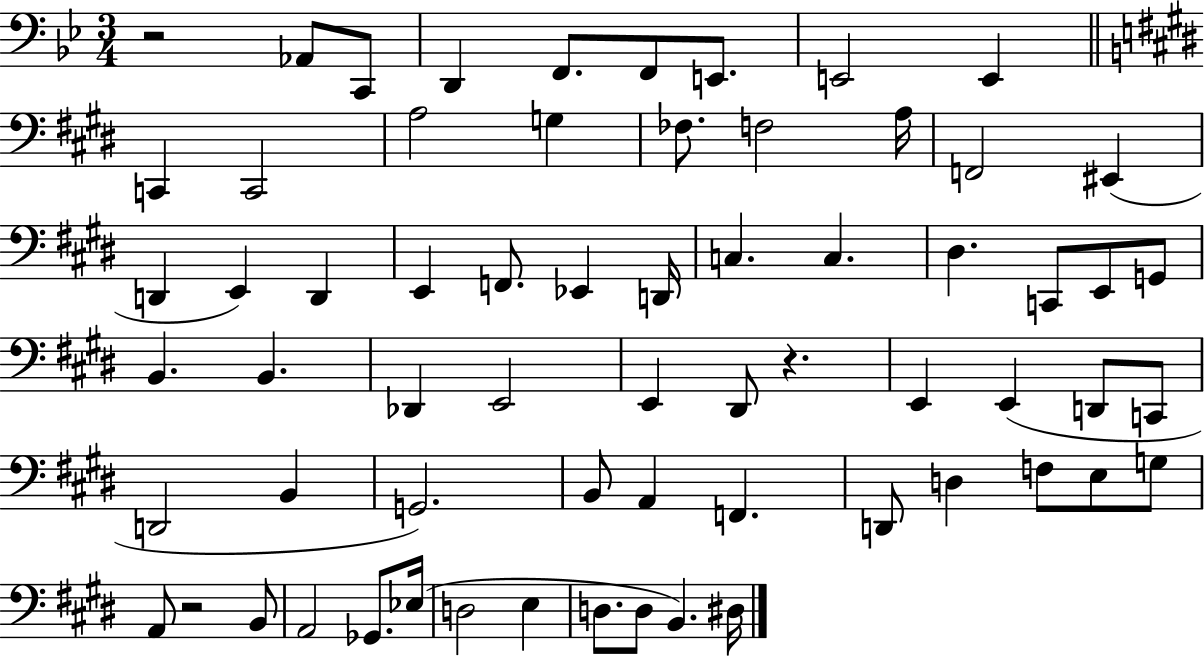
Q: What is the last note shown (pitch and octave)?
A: D#3